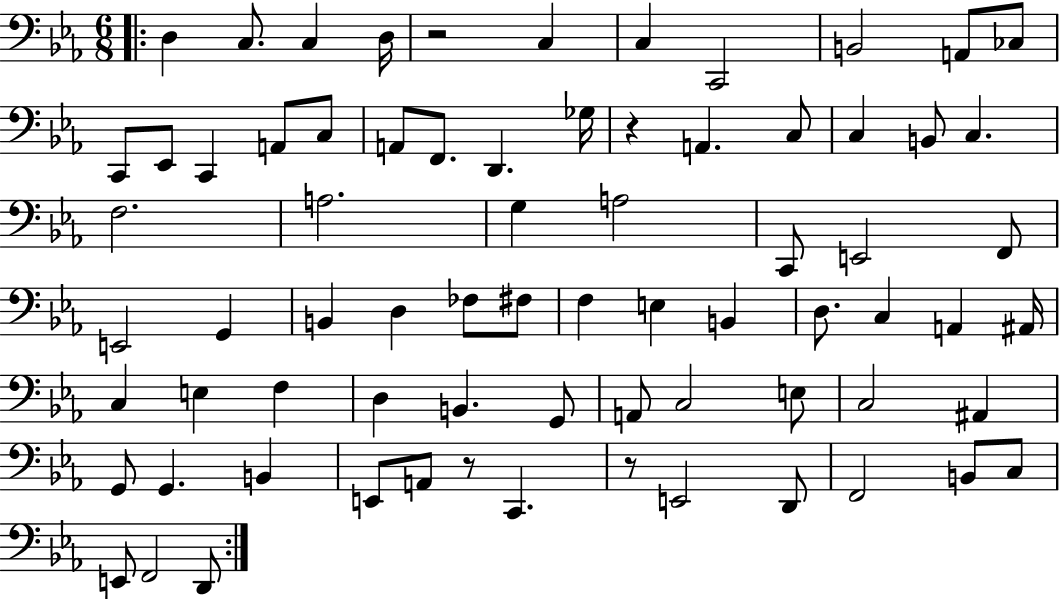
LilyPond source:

{
  \clef bass
  \numericTimeSignature
  \time 6/8
  \key ees \major
  \repeat volta 2 { \bar ".|:" d4 c8. c4 d16 | r2 c4 | c4 c,2 | b,2 a,8 ces8 | \break c,8 ees,8 c,4 a,8 c8 | a,8 f,8. d,4. ges16 | r4 a,4. c8 | c4 b,8 c4. | \break f2. | a2. | g4 a2 | c,8 e,2 f,8 | \break e,2 g,4 | b,4 d4 fes8 fis8 | f4 e4 b,4 | d8. c4 a,4 ais,16 | \break c4 e4 f4 | d4 b,4. g,8 | a,8 c2 e8 | c2 ais,4 | \break g,8 g,4. b,4 | e,8 a,8 r8 c,4. | r8 e,2 d,8 | f,2 b,8 c8 | \break e,8 f,2 d,8 | }
}